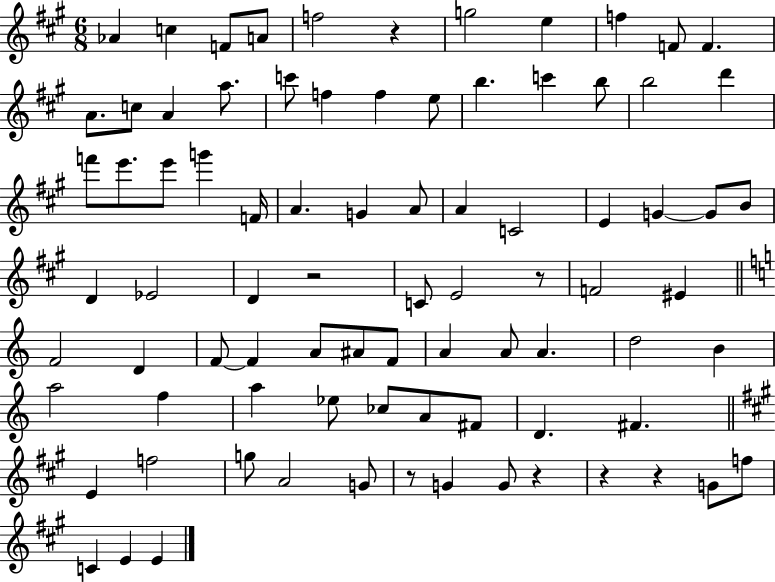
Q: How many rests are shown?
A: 7